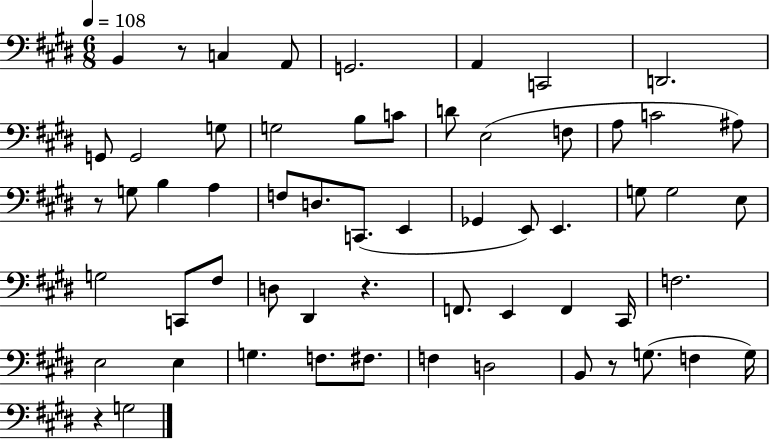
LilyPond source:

{
  \clef bass
  \numericTimeSignature
  \time 6/8
  \key e \major
  \tempo 4 = 108
  b,4 r8 c4 a,8 | g,2. | a,4 c,2 | d,2. | \break g,8 g,2 g8 | g2 b8 c'8 | d'8 e2( f8 | a8 c'2 ais8) | \break r8 g8 b4 a4 | f8 d8. c,8.( e,4 | ges,4 e,8) e,4. | g8 g2 e8 | \break g2 c,8 fis8 | d8 dis,4 r4. | f,8. e,4 f,4 cis,16 | f2. | \break e2 e4 | g4. f8. fis8. | f4 d2 | b,8 r8 g8.( f4 g16) | \break r4 g2 | \bar "|."
}